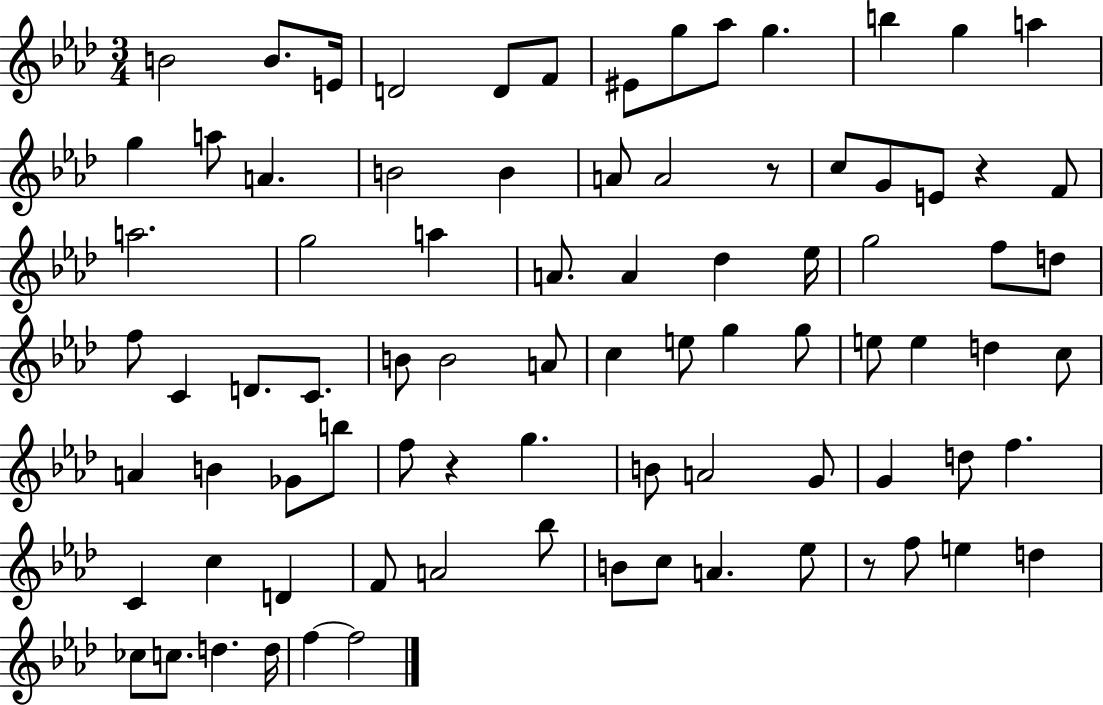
X:1
T:
M:3/4
L:1/8
K:Ab
=B4 =B3/2 =E/2 | =D4 =D F | ^E g a g3 | =b2 g2 =a2 |
g2 =a =A3 | =B4 =B2 | =A =A4 z | c G =E z2 F |
=a6 | g4 =a2 | =A3/2 =A2 d2 e/2 | g4 f =d |
f C2 =D3/2 C3/2 | =B =B4 =A | c2 =e g2 g | =e =e2 =d2 c |
=A2 =B2 _G =b | f z2 g3 | =B =A4 G | G2 =d f3 |
C2 c2 =D2 | F =A4 b | =B c =A3 e | z f =e2 =d2 |
_c =c3/2 =d3 =d/2 | f2- f4 |]